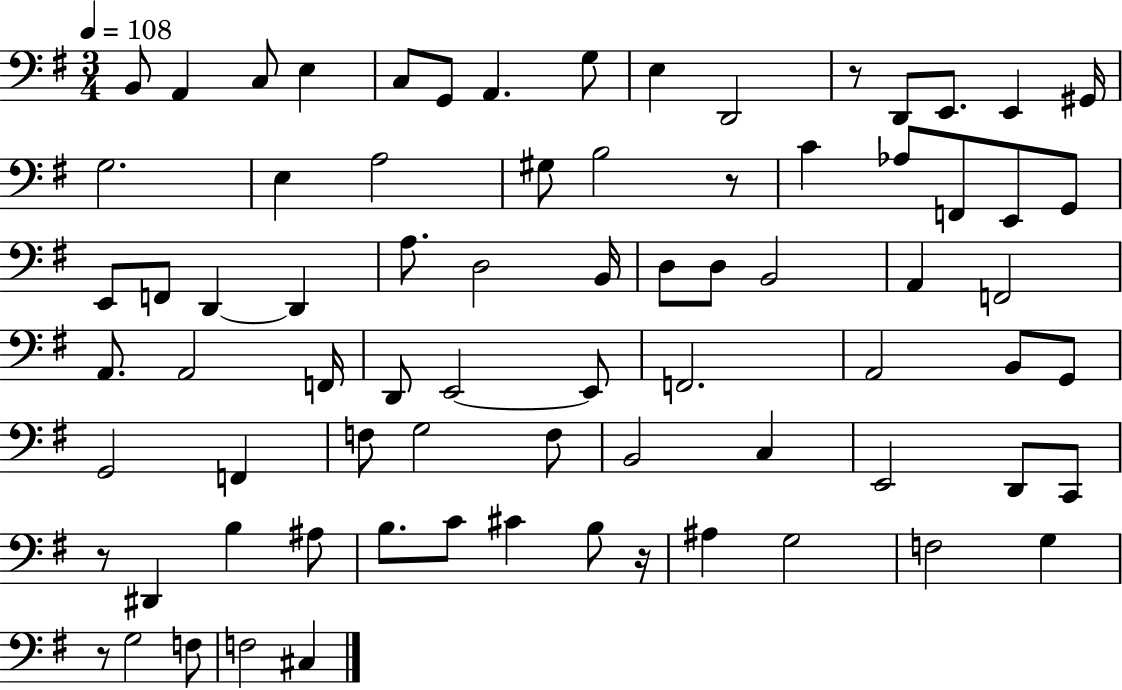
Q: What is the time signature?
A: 3/4